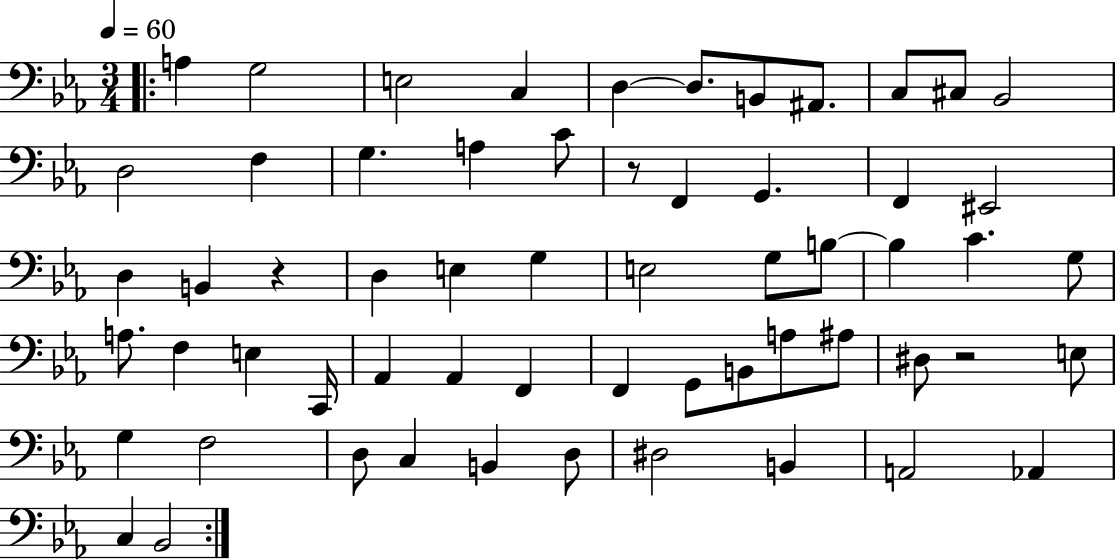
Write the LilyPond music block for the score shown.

{
  \clef bass
  \numericTimeSignature
  \time 3/4
  \key ees \major
  \tempo 4 = 60
  \repeat volta 2 { \bar ".|:" a4 g2 | e2 c4 | d4~ d8. b,8 ais,8. | c8 cis8 bes,2 | \break d2 f4 | g4. a4 c'8 | r8 f,4 g,4. | f,4 eis,2 | \break d4 b,4 r4 | d4 e4 g4 | e2 g8 b8~ | b4 c'4. g8 | \break a8. f4 e4 c,16 | aes,4 aes,4 f,4 | f,4 g,8 b,8 a8 ais8 | dis8 r2 e8 | \break g4 f2 | d8 c4 b,4 d8 | dis2 b,4 | a,2 aes,4 | \break c4 bes,2 | }
}